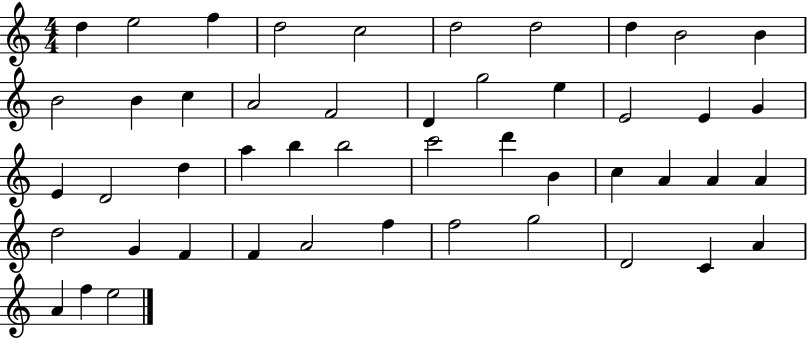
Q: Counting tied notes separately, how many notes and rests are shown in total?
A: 48